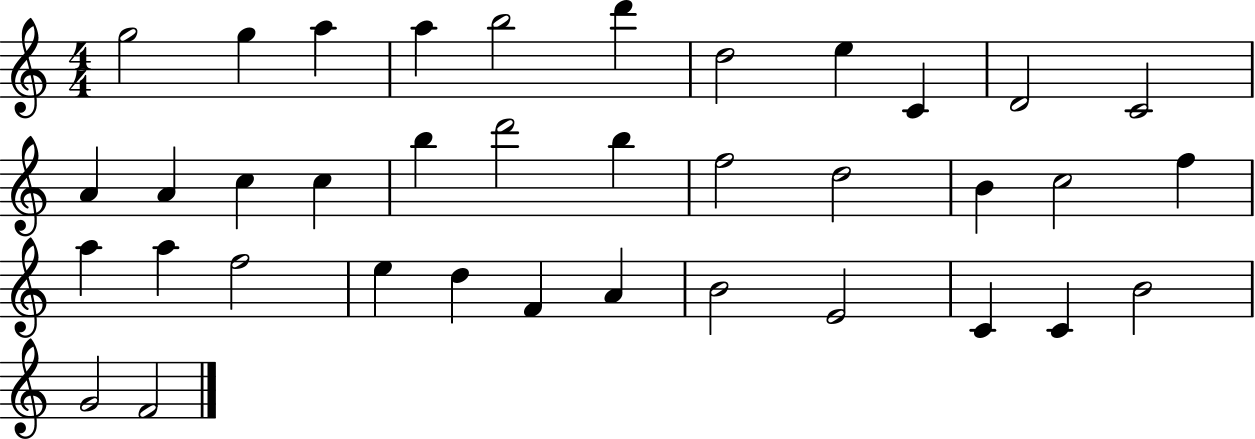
{
  \clef treble
  \numericTimeSignature
  \time 4/4
  \key c \major
  g''2 g''4 a''4 | a''4 b''2 d'''4 | d''2 e''4 c'4 | d'2 c'2 | \break a'4 a'4 c''4 c''4 | b''4 d'''2 b''4 | f''2 d''2 | b'4 c''2 f''4 | \break a''4 a''4 f''2 | e''4 d''4 f'4 a'4 | b'2 e'2 | c'4 c'4 b'2 | \break g'2 f'2 | \bar "|."
}